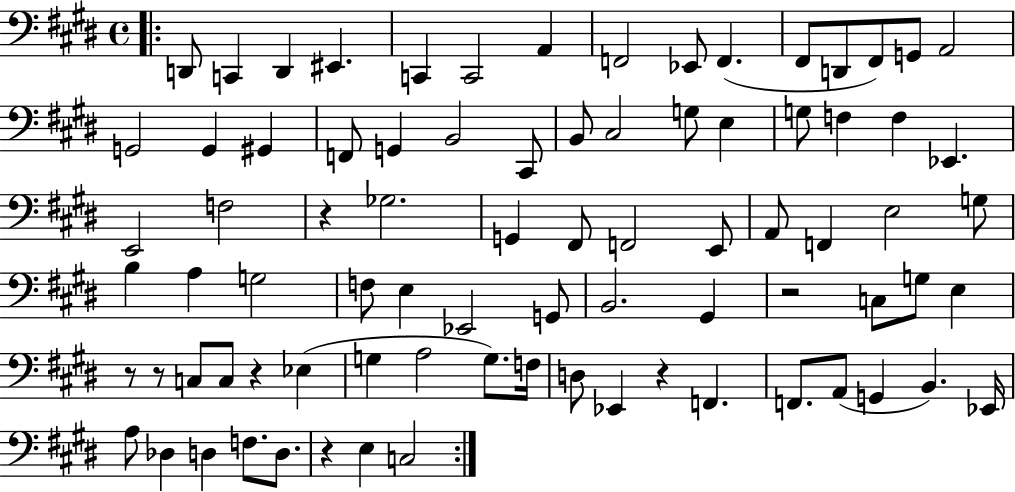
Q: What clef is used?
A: bass